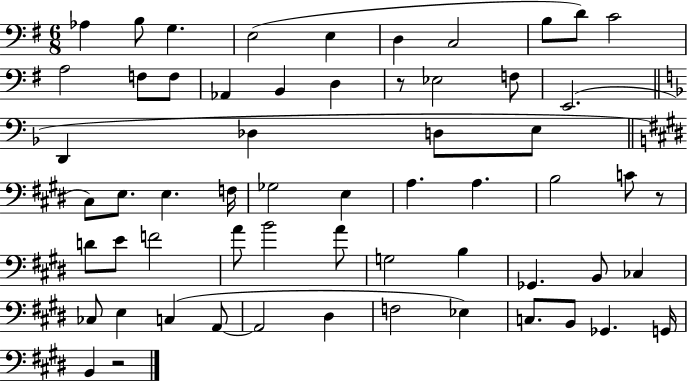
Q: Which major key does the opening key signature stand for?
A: G major